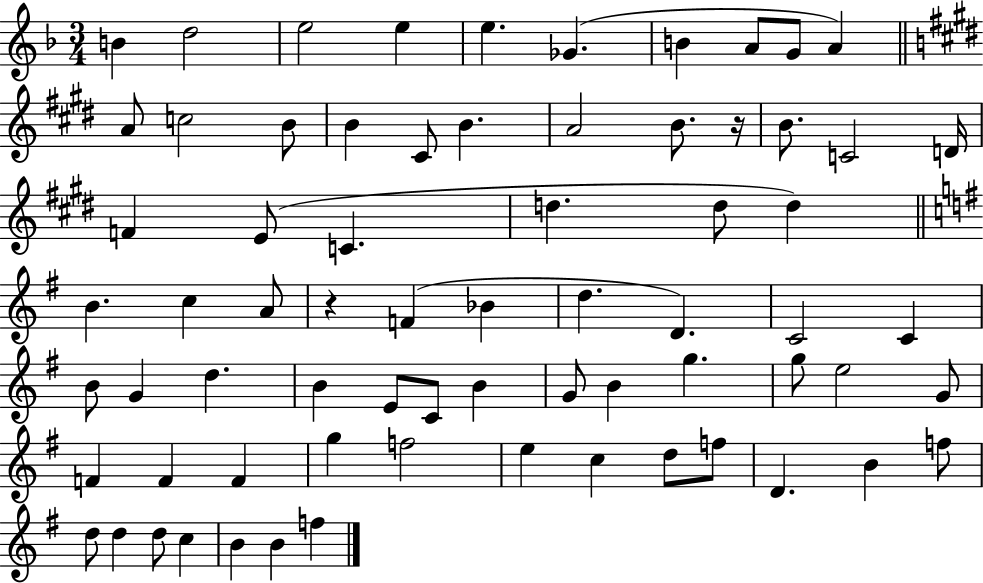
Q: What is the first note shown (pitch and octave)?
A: B4